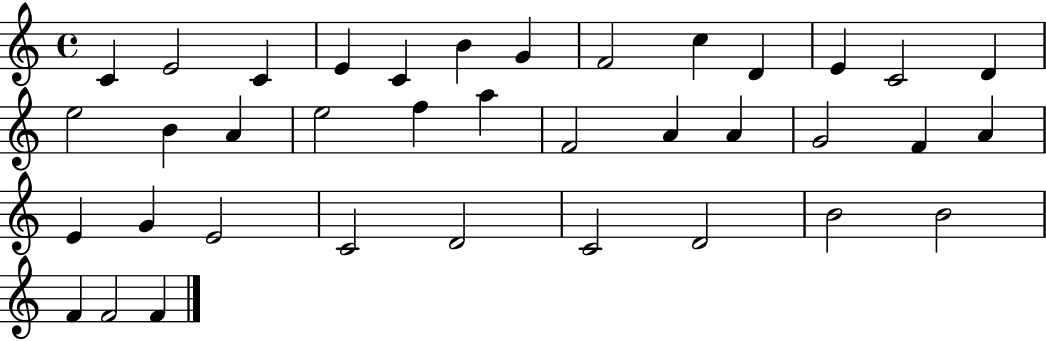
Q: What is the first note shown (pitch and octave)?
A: C4